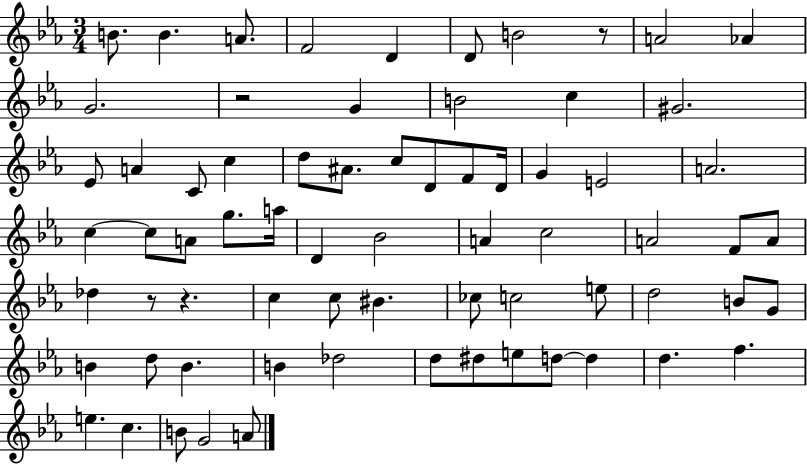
{
  \clef treble
  \numericTimeSignature
  \time 3/4
  \key ees \major
  b'8. b'4. a'8. | f'2 d'4 | d'8 b'2 r8 | a'2 aes'4 | \break g'2. | r2 g'4 | b'2 c''4 | gis'2. | \break ees'8 a'4 c'8 c''4 | d''8 ais'8. c''8 d'8 f'8 d'16 | g'4 e'2 | a'2. | \break c''4~ c''8 a'8 g''8. a''16 | d'4 bes'2 | a'4 c''2 | a'2 f'8 a'8 | \break des''4 r8 r4. | c''4 c''8 bis'4. | ces''8 c''2 e''8 | d''2 b'8 g'8 | \break b'4 d''8 b'4. | b'4 des''2 | d''8 dis''8 e''8 d''8~ d''4 | d''4. f''4. | \break e''4. c''4. | b'8 g'2 a'8 | \bar "|."
}